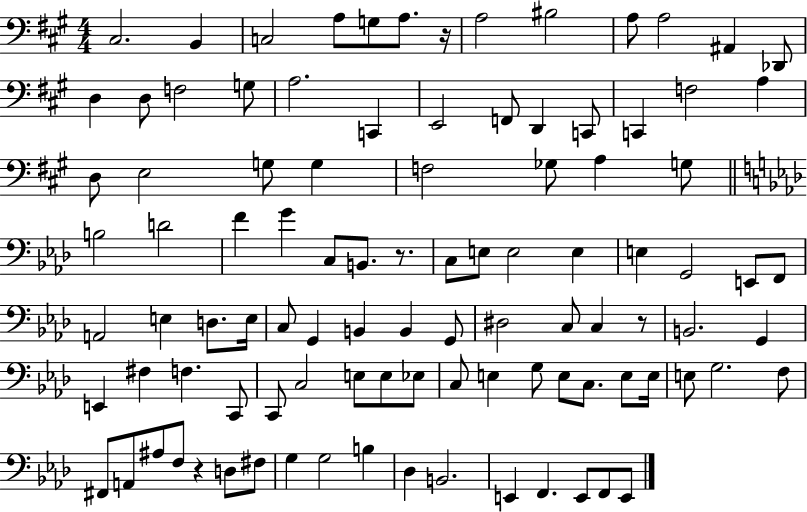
C#3/h. B2/q C3/h A3/e G3/e A3/e. R/s A3/h B#3/h A3/e A3/h A#2/q Db2/e D3/q D3/e F3/h G3/e A3/h. C2/q E2/h F2/e D2/q C2/e C2/q F3/h A3/q D3/e E3/h G3/e G3/q F3/h Gb3/e A3/q G3/e B3/h D4/h F4/q G4/q C3/e B2/e. R/e. C3/e E3/e E3/h E3/q E3/q G2/h E2/e F2/e A2/h E3/q D3/e. E3/s C3/e G2/q B2/q B2/q G2/e D#3/h C3/e C3/q R/e B2/h. G2/q E2/q F#3/q F3/q. C2/e C2/e C3/h E3/e E3/e Eb3/e C3/e E3/q G3/e E3/e C3/e. E3/e E3/s E3/e G3/h. F3/e F#2/e A2/e A#3/e F3/e R/q D3/e F#3/e G3/q G3/h B3/q Db3/q B2/h. E2/q F2/q. E2/e F2/e E2/e